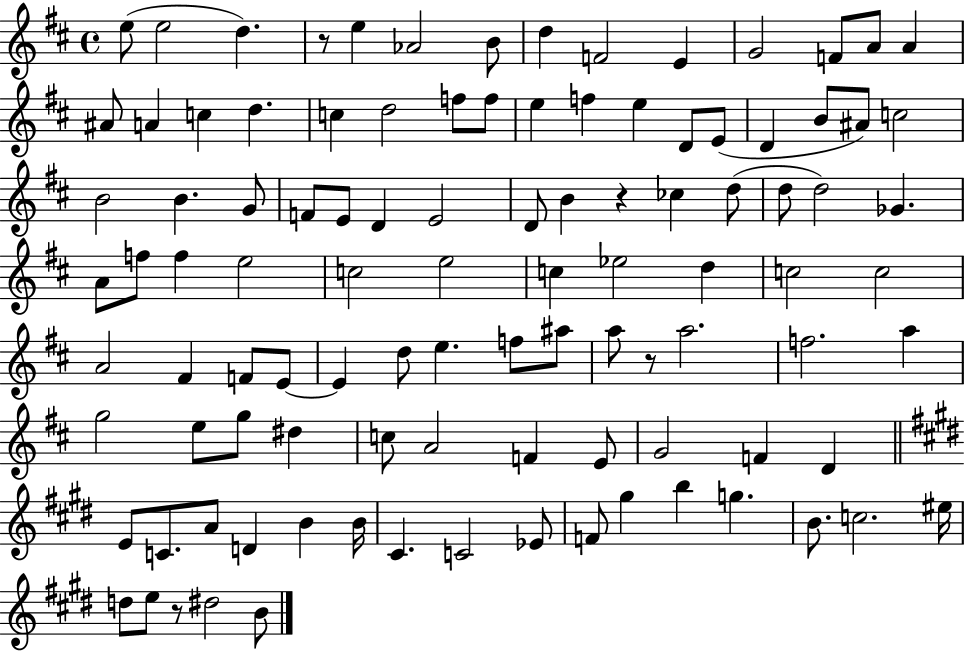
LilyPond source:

{
  \clef treble
  \time 4/4
  \defaultTimeSignature
  \key d \major
  e''8( e''2 d''4.) | r8 e''4 aes'2 b'8 | d''4 f'2 e'4 | g'2 f'8 a'8 a'4 | \break ais'8 a'4 c''4 d''4. | c''4 d''2 f''8 f''8 | e''4 f''4 e''4 d'8 e'8( | d'4 b'8 ais'8) c''2 | \break b'2 b'4. g'8 | f'8 e'8 d'4 e'2 | d'8 b'4 r4 ces''4 d''8( | d''8 d''2) ges'4. | \break a'8 f''8 f''4 e''2 | c''2 e''2 | c''4 ees''2 d''4 | c''2 c''2 | \break a'2 fis'4 f'8 e'8~ | e'4 d''8 e''4. f''8 ais''8 | a''8 r8 a''2. | f''2. a''4 | \break g''2 e''8 g''8 dis''4 | c''8 a'2 f'4 e'8 | g'2 f'4 d'4 | \bar "||" \break \key e \major e'8 c'8. a'8 d'4 b'4 b'16 | cis'4. c'2 ees'8 | f'8 gis''4 b''4 g''4. | b'8. c''2. eis''16 | \break d''8 e''8 r8 dis''2 b'8 | \bar "|."
}